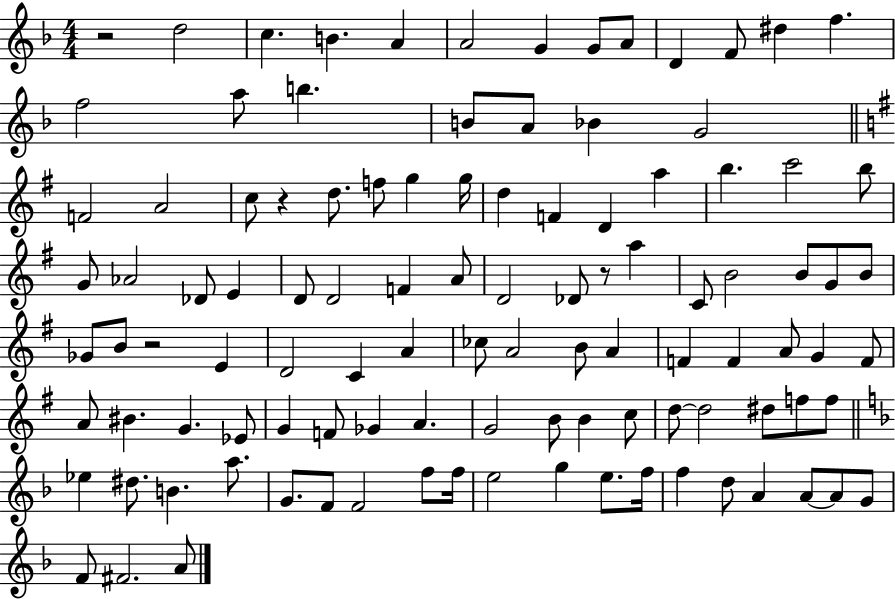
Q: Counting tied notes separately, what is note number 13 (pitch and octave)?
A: F5